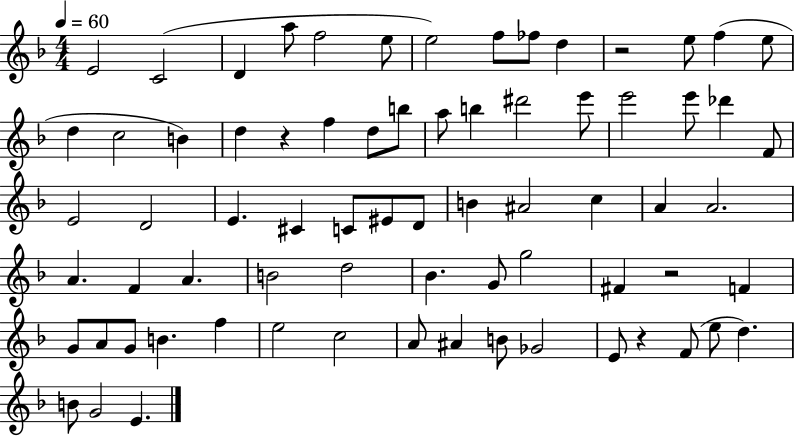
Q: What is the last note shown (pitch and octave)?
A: E4